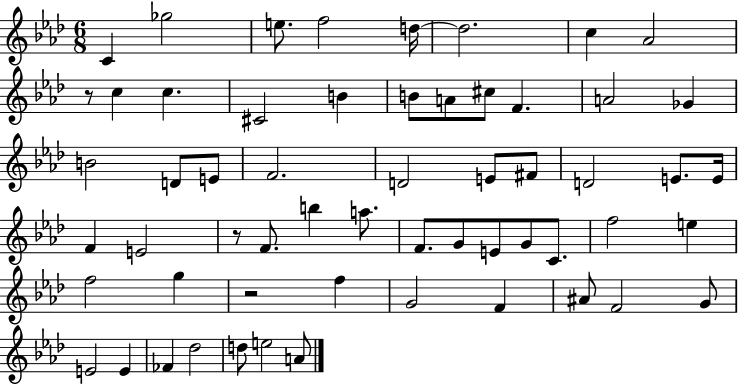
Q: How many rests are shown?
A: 3